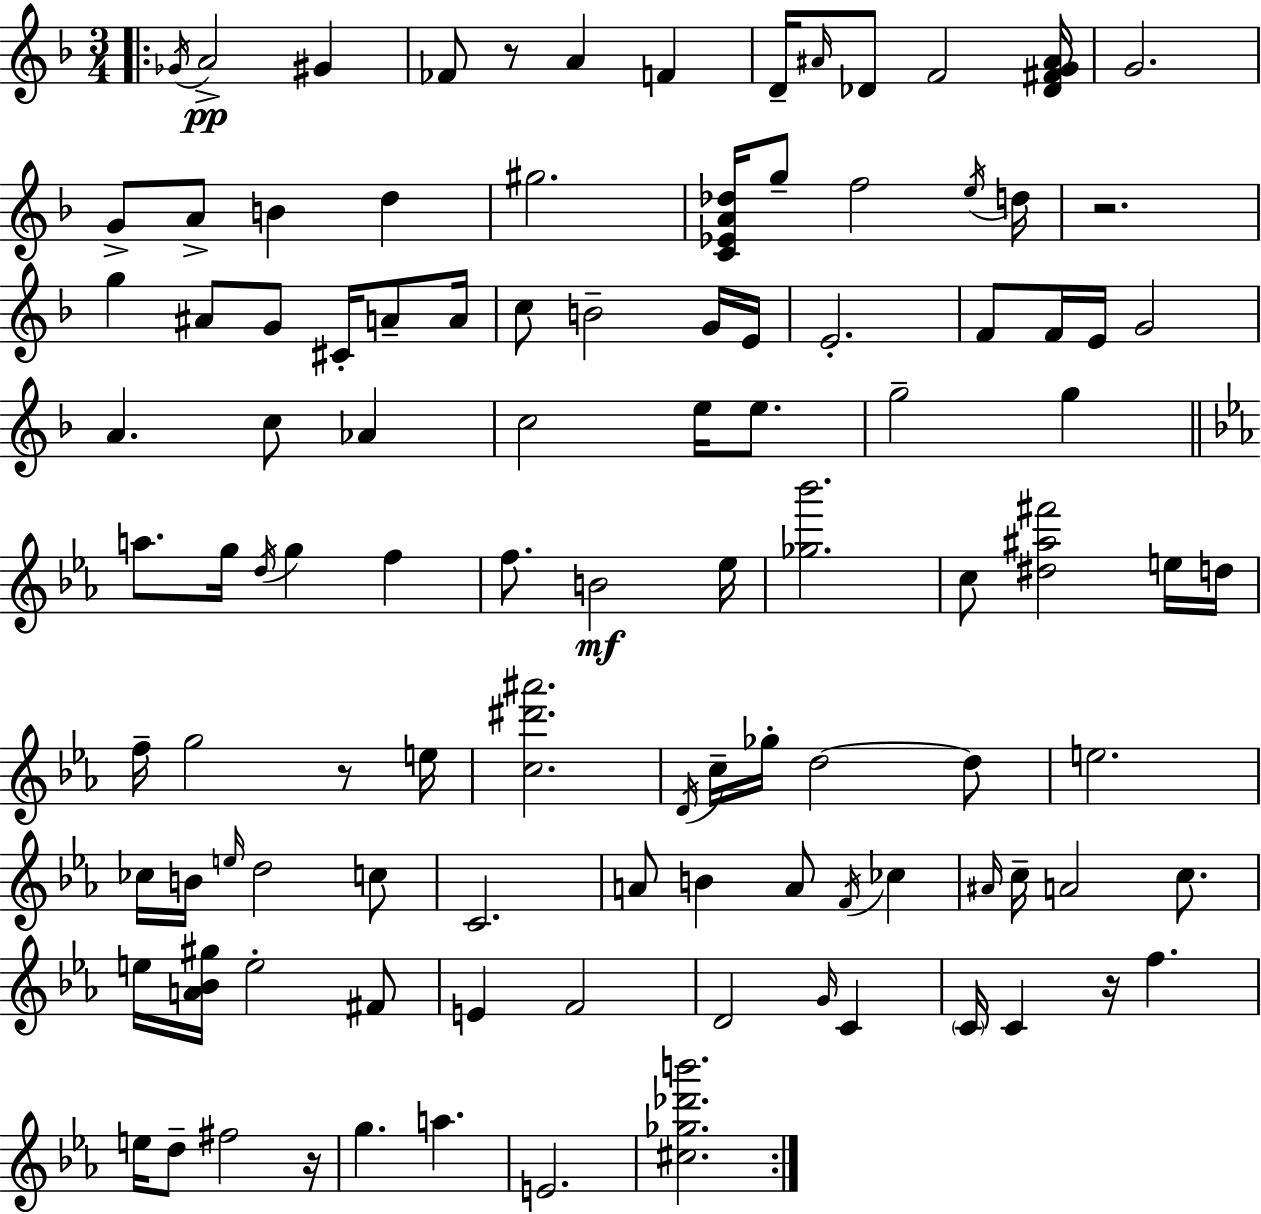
X:1
T:
M:3/4
L:1/8
K:F
|: {/_G/2} !pp!!accent!A4 ^G2 | _F z A2 =F2 | !tenuto!D/2 {^A/2} _D F4 [_D^FG^A]/2 | G6 |
!accent!G !accent!A =B2 d2 | ^g6 | [C_EA_d]/2 !tenuto!g f4 {/=e/2} =d/2 | z6 |
g2 ^A G .^C/2 !tenuto!=A =A/2 | c !tenuto!=B4 G/2 E/2 | .E6 | F F/2 E/2 G4 |
A3 c _A2 | c4 e/2 e3/2 | !tenuto!g4 g2 ||
K:Cm
=a3/2 g/2 {/d/2} g2 f2 | f3/2 !mf!=B4 e/2 | [_gb']6 | c [^d^a^f']4 =e/2 =d/2 |
!tenuto!f/2 g4 z =e/2 | [c^d'^a']6 | {/D/2} !tenuto!c/2 ._g/2 d4- d | =e6 |
_c/2 =B/2 {=e/2} d4 =c | C6 | =A =B2 =A {/F/2} _c2 | {^A/2} !tenuto!c/2 =A4 c3/2 |
=e/2 [=AB^g]/2 .=e4 ^F | =E2 F4 | D4 {G/2} C2 | C/2 C2 z/2 f3 |
=e/2 !tenuto!d ^f4 z/2 | g3 =a3 | =E6 | [^c_g_d'=b']6 :|